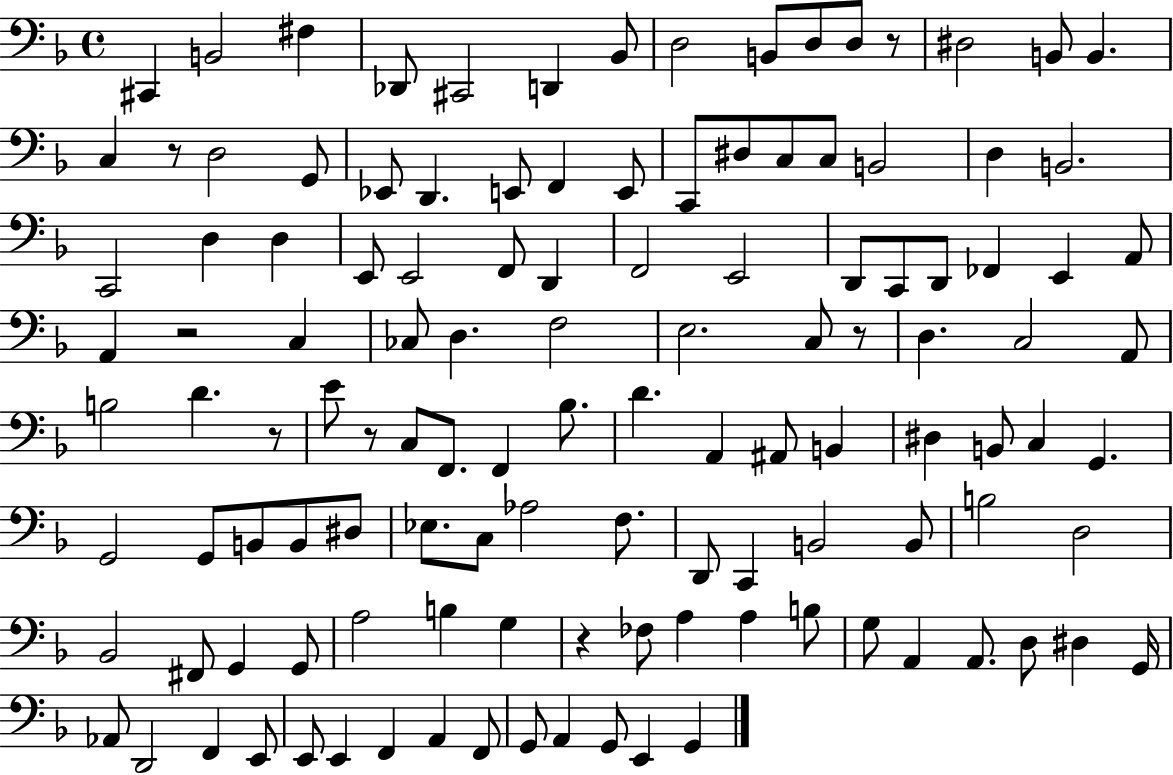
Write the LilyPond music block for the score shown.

{
  \clef bass
  \time 4/4
  \defaultTimeSignature
  \key f \major
  cis,4 b,2 fis4 | des,8 cis,2 d,4 bes,8 | d2 b,8 d8 d8 r8 | dis2 b,8 b,4. | \break c4 r8 d2 g,8 | ees,8 d,4. e,8 f,4 e,8 | c,8 dis8 c8 c8 b,2 | d4 b,2. | \break c,2 d4 d4 | e,8 e,2 f,8 d,4 | f,2 e,2 | d,8 c,8 d,8 fes,4 e,4 a,8 | \break a,4 r2 c4 | ces8 d4. f2 | e2. c8 r8 | d4. c2 a,8 | \break b2 d'4. r8 | e'8 r8 c8 f,8. f,4 bes8. | d'4. a,4 ais,8 b,4 | dis4 b,8 c4 g,4. | \break g,2 g,8 b,8 b,8 dis8 | ees8. c8 aes2 f8. | d,8 c,4 b,2 b,8 | b2 d2 | \break bes,2 fis,8 g,4 g,8 | a2 b4 g4 | r4 fes8 a4 a4 b8 | g8 a,4 a,8. d8 dis4 g,16 | \break aes,8 d,2 f,4 e,8 | e,8 e,4 f,4 a,4 f,8 | g,8 a,4 g,8 e,4 g,4 | \bar "|."
}